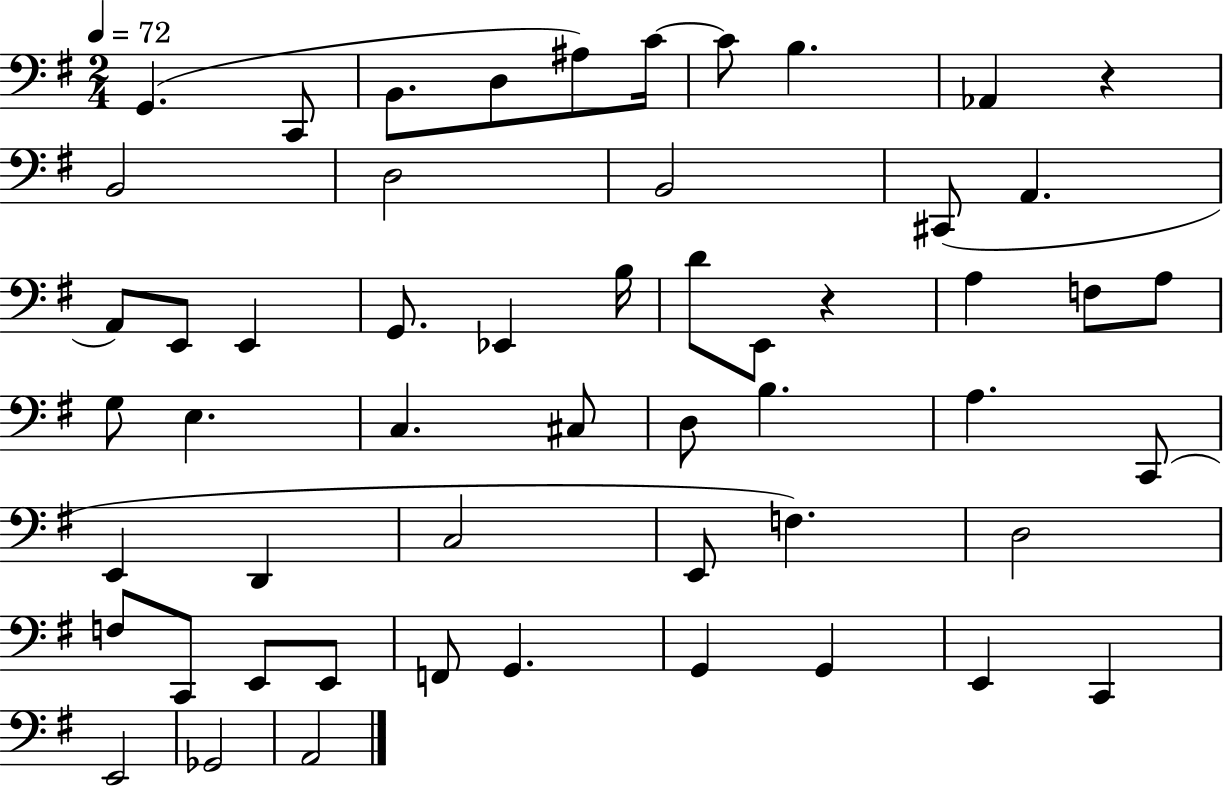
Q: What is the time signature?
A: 2/4